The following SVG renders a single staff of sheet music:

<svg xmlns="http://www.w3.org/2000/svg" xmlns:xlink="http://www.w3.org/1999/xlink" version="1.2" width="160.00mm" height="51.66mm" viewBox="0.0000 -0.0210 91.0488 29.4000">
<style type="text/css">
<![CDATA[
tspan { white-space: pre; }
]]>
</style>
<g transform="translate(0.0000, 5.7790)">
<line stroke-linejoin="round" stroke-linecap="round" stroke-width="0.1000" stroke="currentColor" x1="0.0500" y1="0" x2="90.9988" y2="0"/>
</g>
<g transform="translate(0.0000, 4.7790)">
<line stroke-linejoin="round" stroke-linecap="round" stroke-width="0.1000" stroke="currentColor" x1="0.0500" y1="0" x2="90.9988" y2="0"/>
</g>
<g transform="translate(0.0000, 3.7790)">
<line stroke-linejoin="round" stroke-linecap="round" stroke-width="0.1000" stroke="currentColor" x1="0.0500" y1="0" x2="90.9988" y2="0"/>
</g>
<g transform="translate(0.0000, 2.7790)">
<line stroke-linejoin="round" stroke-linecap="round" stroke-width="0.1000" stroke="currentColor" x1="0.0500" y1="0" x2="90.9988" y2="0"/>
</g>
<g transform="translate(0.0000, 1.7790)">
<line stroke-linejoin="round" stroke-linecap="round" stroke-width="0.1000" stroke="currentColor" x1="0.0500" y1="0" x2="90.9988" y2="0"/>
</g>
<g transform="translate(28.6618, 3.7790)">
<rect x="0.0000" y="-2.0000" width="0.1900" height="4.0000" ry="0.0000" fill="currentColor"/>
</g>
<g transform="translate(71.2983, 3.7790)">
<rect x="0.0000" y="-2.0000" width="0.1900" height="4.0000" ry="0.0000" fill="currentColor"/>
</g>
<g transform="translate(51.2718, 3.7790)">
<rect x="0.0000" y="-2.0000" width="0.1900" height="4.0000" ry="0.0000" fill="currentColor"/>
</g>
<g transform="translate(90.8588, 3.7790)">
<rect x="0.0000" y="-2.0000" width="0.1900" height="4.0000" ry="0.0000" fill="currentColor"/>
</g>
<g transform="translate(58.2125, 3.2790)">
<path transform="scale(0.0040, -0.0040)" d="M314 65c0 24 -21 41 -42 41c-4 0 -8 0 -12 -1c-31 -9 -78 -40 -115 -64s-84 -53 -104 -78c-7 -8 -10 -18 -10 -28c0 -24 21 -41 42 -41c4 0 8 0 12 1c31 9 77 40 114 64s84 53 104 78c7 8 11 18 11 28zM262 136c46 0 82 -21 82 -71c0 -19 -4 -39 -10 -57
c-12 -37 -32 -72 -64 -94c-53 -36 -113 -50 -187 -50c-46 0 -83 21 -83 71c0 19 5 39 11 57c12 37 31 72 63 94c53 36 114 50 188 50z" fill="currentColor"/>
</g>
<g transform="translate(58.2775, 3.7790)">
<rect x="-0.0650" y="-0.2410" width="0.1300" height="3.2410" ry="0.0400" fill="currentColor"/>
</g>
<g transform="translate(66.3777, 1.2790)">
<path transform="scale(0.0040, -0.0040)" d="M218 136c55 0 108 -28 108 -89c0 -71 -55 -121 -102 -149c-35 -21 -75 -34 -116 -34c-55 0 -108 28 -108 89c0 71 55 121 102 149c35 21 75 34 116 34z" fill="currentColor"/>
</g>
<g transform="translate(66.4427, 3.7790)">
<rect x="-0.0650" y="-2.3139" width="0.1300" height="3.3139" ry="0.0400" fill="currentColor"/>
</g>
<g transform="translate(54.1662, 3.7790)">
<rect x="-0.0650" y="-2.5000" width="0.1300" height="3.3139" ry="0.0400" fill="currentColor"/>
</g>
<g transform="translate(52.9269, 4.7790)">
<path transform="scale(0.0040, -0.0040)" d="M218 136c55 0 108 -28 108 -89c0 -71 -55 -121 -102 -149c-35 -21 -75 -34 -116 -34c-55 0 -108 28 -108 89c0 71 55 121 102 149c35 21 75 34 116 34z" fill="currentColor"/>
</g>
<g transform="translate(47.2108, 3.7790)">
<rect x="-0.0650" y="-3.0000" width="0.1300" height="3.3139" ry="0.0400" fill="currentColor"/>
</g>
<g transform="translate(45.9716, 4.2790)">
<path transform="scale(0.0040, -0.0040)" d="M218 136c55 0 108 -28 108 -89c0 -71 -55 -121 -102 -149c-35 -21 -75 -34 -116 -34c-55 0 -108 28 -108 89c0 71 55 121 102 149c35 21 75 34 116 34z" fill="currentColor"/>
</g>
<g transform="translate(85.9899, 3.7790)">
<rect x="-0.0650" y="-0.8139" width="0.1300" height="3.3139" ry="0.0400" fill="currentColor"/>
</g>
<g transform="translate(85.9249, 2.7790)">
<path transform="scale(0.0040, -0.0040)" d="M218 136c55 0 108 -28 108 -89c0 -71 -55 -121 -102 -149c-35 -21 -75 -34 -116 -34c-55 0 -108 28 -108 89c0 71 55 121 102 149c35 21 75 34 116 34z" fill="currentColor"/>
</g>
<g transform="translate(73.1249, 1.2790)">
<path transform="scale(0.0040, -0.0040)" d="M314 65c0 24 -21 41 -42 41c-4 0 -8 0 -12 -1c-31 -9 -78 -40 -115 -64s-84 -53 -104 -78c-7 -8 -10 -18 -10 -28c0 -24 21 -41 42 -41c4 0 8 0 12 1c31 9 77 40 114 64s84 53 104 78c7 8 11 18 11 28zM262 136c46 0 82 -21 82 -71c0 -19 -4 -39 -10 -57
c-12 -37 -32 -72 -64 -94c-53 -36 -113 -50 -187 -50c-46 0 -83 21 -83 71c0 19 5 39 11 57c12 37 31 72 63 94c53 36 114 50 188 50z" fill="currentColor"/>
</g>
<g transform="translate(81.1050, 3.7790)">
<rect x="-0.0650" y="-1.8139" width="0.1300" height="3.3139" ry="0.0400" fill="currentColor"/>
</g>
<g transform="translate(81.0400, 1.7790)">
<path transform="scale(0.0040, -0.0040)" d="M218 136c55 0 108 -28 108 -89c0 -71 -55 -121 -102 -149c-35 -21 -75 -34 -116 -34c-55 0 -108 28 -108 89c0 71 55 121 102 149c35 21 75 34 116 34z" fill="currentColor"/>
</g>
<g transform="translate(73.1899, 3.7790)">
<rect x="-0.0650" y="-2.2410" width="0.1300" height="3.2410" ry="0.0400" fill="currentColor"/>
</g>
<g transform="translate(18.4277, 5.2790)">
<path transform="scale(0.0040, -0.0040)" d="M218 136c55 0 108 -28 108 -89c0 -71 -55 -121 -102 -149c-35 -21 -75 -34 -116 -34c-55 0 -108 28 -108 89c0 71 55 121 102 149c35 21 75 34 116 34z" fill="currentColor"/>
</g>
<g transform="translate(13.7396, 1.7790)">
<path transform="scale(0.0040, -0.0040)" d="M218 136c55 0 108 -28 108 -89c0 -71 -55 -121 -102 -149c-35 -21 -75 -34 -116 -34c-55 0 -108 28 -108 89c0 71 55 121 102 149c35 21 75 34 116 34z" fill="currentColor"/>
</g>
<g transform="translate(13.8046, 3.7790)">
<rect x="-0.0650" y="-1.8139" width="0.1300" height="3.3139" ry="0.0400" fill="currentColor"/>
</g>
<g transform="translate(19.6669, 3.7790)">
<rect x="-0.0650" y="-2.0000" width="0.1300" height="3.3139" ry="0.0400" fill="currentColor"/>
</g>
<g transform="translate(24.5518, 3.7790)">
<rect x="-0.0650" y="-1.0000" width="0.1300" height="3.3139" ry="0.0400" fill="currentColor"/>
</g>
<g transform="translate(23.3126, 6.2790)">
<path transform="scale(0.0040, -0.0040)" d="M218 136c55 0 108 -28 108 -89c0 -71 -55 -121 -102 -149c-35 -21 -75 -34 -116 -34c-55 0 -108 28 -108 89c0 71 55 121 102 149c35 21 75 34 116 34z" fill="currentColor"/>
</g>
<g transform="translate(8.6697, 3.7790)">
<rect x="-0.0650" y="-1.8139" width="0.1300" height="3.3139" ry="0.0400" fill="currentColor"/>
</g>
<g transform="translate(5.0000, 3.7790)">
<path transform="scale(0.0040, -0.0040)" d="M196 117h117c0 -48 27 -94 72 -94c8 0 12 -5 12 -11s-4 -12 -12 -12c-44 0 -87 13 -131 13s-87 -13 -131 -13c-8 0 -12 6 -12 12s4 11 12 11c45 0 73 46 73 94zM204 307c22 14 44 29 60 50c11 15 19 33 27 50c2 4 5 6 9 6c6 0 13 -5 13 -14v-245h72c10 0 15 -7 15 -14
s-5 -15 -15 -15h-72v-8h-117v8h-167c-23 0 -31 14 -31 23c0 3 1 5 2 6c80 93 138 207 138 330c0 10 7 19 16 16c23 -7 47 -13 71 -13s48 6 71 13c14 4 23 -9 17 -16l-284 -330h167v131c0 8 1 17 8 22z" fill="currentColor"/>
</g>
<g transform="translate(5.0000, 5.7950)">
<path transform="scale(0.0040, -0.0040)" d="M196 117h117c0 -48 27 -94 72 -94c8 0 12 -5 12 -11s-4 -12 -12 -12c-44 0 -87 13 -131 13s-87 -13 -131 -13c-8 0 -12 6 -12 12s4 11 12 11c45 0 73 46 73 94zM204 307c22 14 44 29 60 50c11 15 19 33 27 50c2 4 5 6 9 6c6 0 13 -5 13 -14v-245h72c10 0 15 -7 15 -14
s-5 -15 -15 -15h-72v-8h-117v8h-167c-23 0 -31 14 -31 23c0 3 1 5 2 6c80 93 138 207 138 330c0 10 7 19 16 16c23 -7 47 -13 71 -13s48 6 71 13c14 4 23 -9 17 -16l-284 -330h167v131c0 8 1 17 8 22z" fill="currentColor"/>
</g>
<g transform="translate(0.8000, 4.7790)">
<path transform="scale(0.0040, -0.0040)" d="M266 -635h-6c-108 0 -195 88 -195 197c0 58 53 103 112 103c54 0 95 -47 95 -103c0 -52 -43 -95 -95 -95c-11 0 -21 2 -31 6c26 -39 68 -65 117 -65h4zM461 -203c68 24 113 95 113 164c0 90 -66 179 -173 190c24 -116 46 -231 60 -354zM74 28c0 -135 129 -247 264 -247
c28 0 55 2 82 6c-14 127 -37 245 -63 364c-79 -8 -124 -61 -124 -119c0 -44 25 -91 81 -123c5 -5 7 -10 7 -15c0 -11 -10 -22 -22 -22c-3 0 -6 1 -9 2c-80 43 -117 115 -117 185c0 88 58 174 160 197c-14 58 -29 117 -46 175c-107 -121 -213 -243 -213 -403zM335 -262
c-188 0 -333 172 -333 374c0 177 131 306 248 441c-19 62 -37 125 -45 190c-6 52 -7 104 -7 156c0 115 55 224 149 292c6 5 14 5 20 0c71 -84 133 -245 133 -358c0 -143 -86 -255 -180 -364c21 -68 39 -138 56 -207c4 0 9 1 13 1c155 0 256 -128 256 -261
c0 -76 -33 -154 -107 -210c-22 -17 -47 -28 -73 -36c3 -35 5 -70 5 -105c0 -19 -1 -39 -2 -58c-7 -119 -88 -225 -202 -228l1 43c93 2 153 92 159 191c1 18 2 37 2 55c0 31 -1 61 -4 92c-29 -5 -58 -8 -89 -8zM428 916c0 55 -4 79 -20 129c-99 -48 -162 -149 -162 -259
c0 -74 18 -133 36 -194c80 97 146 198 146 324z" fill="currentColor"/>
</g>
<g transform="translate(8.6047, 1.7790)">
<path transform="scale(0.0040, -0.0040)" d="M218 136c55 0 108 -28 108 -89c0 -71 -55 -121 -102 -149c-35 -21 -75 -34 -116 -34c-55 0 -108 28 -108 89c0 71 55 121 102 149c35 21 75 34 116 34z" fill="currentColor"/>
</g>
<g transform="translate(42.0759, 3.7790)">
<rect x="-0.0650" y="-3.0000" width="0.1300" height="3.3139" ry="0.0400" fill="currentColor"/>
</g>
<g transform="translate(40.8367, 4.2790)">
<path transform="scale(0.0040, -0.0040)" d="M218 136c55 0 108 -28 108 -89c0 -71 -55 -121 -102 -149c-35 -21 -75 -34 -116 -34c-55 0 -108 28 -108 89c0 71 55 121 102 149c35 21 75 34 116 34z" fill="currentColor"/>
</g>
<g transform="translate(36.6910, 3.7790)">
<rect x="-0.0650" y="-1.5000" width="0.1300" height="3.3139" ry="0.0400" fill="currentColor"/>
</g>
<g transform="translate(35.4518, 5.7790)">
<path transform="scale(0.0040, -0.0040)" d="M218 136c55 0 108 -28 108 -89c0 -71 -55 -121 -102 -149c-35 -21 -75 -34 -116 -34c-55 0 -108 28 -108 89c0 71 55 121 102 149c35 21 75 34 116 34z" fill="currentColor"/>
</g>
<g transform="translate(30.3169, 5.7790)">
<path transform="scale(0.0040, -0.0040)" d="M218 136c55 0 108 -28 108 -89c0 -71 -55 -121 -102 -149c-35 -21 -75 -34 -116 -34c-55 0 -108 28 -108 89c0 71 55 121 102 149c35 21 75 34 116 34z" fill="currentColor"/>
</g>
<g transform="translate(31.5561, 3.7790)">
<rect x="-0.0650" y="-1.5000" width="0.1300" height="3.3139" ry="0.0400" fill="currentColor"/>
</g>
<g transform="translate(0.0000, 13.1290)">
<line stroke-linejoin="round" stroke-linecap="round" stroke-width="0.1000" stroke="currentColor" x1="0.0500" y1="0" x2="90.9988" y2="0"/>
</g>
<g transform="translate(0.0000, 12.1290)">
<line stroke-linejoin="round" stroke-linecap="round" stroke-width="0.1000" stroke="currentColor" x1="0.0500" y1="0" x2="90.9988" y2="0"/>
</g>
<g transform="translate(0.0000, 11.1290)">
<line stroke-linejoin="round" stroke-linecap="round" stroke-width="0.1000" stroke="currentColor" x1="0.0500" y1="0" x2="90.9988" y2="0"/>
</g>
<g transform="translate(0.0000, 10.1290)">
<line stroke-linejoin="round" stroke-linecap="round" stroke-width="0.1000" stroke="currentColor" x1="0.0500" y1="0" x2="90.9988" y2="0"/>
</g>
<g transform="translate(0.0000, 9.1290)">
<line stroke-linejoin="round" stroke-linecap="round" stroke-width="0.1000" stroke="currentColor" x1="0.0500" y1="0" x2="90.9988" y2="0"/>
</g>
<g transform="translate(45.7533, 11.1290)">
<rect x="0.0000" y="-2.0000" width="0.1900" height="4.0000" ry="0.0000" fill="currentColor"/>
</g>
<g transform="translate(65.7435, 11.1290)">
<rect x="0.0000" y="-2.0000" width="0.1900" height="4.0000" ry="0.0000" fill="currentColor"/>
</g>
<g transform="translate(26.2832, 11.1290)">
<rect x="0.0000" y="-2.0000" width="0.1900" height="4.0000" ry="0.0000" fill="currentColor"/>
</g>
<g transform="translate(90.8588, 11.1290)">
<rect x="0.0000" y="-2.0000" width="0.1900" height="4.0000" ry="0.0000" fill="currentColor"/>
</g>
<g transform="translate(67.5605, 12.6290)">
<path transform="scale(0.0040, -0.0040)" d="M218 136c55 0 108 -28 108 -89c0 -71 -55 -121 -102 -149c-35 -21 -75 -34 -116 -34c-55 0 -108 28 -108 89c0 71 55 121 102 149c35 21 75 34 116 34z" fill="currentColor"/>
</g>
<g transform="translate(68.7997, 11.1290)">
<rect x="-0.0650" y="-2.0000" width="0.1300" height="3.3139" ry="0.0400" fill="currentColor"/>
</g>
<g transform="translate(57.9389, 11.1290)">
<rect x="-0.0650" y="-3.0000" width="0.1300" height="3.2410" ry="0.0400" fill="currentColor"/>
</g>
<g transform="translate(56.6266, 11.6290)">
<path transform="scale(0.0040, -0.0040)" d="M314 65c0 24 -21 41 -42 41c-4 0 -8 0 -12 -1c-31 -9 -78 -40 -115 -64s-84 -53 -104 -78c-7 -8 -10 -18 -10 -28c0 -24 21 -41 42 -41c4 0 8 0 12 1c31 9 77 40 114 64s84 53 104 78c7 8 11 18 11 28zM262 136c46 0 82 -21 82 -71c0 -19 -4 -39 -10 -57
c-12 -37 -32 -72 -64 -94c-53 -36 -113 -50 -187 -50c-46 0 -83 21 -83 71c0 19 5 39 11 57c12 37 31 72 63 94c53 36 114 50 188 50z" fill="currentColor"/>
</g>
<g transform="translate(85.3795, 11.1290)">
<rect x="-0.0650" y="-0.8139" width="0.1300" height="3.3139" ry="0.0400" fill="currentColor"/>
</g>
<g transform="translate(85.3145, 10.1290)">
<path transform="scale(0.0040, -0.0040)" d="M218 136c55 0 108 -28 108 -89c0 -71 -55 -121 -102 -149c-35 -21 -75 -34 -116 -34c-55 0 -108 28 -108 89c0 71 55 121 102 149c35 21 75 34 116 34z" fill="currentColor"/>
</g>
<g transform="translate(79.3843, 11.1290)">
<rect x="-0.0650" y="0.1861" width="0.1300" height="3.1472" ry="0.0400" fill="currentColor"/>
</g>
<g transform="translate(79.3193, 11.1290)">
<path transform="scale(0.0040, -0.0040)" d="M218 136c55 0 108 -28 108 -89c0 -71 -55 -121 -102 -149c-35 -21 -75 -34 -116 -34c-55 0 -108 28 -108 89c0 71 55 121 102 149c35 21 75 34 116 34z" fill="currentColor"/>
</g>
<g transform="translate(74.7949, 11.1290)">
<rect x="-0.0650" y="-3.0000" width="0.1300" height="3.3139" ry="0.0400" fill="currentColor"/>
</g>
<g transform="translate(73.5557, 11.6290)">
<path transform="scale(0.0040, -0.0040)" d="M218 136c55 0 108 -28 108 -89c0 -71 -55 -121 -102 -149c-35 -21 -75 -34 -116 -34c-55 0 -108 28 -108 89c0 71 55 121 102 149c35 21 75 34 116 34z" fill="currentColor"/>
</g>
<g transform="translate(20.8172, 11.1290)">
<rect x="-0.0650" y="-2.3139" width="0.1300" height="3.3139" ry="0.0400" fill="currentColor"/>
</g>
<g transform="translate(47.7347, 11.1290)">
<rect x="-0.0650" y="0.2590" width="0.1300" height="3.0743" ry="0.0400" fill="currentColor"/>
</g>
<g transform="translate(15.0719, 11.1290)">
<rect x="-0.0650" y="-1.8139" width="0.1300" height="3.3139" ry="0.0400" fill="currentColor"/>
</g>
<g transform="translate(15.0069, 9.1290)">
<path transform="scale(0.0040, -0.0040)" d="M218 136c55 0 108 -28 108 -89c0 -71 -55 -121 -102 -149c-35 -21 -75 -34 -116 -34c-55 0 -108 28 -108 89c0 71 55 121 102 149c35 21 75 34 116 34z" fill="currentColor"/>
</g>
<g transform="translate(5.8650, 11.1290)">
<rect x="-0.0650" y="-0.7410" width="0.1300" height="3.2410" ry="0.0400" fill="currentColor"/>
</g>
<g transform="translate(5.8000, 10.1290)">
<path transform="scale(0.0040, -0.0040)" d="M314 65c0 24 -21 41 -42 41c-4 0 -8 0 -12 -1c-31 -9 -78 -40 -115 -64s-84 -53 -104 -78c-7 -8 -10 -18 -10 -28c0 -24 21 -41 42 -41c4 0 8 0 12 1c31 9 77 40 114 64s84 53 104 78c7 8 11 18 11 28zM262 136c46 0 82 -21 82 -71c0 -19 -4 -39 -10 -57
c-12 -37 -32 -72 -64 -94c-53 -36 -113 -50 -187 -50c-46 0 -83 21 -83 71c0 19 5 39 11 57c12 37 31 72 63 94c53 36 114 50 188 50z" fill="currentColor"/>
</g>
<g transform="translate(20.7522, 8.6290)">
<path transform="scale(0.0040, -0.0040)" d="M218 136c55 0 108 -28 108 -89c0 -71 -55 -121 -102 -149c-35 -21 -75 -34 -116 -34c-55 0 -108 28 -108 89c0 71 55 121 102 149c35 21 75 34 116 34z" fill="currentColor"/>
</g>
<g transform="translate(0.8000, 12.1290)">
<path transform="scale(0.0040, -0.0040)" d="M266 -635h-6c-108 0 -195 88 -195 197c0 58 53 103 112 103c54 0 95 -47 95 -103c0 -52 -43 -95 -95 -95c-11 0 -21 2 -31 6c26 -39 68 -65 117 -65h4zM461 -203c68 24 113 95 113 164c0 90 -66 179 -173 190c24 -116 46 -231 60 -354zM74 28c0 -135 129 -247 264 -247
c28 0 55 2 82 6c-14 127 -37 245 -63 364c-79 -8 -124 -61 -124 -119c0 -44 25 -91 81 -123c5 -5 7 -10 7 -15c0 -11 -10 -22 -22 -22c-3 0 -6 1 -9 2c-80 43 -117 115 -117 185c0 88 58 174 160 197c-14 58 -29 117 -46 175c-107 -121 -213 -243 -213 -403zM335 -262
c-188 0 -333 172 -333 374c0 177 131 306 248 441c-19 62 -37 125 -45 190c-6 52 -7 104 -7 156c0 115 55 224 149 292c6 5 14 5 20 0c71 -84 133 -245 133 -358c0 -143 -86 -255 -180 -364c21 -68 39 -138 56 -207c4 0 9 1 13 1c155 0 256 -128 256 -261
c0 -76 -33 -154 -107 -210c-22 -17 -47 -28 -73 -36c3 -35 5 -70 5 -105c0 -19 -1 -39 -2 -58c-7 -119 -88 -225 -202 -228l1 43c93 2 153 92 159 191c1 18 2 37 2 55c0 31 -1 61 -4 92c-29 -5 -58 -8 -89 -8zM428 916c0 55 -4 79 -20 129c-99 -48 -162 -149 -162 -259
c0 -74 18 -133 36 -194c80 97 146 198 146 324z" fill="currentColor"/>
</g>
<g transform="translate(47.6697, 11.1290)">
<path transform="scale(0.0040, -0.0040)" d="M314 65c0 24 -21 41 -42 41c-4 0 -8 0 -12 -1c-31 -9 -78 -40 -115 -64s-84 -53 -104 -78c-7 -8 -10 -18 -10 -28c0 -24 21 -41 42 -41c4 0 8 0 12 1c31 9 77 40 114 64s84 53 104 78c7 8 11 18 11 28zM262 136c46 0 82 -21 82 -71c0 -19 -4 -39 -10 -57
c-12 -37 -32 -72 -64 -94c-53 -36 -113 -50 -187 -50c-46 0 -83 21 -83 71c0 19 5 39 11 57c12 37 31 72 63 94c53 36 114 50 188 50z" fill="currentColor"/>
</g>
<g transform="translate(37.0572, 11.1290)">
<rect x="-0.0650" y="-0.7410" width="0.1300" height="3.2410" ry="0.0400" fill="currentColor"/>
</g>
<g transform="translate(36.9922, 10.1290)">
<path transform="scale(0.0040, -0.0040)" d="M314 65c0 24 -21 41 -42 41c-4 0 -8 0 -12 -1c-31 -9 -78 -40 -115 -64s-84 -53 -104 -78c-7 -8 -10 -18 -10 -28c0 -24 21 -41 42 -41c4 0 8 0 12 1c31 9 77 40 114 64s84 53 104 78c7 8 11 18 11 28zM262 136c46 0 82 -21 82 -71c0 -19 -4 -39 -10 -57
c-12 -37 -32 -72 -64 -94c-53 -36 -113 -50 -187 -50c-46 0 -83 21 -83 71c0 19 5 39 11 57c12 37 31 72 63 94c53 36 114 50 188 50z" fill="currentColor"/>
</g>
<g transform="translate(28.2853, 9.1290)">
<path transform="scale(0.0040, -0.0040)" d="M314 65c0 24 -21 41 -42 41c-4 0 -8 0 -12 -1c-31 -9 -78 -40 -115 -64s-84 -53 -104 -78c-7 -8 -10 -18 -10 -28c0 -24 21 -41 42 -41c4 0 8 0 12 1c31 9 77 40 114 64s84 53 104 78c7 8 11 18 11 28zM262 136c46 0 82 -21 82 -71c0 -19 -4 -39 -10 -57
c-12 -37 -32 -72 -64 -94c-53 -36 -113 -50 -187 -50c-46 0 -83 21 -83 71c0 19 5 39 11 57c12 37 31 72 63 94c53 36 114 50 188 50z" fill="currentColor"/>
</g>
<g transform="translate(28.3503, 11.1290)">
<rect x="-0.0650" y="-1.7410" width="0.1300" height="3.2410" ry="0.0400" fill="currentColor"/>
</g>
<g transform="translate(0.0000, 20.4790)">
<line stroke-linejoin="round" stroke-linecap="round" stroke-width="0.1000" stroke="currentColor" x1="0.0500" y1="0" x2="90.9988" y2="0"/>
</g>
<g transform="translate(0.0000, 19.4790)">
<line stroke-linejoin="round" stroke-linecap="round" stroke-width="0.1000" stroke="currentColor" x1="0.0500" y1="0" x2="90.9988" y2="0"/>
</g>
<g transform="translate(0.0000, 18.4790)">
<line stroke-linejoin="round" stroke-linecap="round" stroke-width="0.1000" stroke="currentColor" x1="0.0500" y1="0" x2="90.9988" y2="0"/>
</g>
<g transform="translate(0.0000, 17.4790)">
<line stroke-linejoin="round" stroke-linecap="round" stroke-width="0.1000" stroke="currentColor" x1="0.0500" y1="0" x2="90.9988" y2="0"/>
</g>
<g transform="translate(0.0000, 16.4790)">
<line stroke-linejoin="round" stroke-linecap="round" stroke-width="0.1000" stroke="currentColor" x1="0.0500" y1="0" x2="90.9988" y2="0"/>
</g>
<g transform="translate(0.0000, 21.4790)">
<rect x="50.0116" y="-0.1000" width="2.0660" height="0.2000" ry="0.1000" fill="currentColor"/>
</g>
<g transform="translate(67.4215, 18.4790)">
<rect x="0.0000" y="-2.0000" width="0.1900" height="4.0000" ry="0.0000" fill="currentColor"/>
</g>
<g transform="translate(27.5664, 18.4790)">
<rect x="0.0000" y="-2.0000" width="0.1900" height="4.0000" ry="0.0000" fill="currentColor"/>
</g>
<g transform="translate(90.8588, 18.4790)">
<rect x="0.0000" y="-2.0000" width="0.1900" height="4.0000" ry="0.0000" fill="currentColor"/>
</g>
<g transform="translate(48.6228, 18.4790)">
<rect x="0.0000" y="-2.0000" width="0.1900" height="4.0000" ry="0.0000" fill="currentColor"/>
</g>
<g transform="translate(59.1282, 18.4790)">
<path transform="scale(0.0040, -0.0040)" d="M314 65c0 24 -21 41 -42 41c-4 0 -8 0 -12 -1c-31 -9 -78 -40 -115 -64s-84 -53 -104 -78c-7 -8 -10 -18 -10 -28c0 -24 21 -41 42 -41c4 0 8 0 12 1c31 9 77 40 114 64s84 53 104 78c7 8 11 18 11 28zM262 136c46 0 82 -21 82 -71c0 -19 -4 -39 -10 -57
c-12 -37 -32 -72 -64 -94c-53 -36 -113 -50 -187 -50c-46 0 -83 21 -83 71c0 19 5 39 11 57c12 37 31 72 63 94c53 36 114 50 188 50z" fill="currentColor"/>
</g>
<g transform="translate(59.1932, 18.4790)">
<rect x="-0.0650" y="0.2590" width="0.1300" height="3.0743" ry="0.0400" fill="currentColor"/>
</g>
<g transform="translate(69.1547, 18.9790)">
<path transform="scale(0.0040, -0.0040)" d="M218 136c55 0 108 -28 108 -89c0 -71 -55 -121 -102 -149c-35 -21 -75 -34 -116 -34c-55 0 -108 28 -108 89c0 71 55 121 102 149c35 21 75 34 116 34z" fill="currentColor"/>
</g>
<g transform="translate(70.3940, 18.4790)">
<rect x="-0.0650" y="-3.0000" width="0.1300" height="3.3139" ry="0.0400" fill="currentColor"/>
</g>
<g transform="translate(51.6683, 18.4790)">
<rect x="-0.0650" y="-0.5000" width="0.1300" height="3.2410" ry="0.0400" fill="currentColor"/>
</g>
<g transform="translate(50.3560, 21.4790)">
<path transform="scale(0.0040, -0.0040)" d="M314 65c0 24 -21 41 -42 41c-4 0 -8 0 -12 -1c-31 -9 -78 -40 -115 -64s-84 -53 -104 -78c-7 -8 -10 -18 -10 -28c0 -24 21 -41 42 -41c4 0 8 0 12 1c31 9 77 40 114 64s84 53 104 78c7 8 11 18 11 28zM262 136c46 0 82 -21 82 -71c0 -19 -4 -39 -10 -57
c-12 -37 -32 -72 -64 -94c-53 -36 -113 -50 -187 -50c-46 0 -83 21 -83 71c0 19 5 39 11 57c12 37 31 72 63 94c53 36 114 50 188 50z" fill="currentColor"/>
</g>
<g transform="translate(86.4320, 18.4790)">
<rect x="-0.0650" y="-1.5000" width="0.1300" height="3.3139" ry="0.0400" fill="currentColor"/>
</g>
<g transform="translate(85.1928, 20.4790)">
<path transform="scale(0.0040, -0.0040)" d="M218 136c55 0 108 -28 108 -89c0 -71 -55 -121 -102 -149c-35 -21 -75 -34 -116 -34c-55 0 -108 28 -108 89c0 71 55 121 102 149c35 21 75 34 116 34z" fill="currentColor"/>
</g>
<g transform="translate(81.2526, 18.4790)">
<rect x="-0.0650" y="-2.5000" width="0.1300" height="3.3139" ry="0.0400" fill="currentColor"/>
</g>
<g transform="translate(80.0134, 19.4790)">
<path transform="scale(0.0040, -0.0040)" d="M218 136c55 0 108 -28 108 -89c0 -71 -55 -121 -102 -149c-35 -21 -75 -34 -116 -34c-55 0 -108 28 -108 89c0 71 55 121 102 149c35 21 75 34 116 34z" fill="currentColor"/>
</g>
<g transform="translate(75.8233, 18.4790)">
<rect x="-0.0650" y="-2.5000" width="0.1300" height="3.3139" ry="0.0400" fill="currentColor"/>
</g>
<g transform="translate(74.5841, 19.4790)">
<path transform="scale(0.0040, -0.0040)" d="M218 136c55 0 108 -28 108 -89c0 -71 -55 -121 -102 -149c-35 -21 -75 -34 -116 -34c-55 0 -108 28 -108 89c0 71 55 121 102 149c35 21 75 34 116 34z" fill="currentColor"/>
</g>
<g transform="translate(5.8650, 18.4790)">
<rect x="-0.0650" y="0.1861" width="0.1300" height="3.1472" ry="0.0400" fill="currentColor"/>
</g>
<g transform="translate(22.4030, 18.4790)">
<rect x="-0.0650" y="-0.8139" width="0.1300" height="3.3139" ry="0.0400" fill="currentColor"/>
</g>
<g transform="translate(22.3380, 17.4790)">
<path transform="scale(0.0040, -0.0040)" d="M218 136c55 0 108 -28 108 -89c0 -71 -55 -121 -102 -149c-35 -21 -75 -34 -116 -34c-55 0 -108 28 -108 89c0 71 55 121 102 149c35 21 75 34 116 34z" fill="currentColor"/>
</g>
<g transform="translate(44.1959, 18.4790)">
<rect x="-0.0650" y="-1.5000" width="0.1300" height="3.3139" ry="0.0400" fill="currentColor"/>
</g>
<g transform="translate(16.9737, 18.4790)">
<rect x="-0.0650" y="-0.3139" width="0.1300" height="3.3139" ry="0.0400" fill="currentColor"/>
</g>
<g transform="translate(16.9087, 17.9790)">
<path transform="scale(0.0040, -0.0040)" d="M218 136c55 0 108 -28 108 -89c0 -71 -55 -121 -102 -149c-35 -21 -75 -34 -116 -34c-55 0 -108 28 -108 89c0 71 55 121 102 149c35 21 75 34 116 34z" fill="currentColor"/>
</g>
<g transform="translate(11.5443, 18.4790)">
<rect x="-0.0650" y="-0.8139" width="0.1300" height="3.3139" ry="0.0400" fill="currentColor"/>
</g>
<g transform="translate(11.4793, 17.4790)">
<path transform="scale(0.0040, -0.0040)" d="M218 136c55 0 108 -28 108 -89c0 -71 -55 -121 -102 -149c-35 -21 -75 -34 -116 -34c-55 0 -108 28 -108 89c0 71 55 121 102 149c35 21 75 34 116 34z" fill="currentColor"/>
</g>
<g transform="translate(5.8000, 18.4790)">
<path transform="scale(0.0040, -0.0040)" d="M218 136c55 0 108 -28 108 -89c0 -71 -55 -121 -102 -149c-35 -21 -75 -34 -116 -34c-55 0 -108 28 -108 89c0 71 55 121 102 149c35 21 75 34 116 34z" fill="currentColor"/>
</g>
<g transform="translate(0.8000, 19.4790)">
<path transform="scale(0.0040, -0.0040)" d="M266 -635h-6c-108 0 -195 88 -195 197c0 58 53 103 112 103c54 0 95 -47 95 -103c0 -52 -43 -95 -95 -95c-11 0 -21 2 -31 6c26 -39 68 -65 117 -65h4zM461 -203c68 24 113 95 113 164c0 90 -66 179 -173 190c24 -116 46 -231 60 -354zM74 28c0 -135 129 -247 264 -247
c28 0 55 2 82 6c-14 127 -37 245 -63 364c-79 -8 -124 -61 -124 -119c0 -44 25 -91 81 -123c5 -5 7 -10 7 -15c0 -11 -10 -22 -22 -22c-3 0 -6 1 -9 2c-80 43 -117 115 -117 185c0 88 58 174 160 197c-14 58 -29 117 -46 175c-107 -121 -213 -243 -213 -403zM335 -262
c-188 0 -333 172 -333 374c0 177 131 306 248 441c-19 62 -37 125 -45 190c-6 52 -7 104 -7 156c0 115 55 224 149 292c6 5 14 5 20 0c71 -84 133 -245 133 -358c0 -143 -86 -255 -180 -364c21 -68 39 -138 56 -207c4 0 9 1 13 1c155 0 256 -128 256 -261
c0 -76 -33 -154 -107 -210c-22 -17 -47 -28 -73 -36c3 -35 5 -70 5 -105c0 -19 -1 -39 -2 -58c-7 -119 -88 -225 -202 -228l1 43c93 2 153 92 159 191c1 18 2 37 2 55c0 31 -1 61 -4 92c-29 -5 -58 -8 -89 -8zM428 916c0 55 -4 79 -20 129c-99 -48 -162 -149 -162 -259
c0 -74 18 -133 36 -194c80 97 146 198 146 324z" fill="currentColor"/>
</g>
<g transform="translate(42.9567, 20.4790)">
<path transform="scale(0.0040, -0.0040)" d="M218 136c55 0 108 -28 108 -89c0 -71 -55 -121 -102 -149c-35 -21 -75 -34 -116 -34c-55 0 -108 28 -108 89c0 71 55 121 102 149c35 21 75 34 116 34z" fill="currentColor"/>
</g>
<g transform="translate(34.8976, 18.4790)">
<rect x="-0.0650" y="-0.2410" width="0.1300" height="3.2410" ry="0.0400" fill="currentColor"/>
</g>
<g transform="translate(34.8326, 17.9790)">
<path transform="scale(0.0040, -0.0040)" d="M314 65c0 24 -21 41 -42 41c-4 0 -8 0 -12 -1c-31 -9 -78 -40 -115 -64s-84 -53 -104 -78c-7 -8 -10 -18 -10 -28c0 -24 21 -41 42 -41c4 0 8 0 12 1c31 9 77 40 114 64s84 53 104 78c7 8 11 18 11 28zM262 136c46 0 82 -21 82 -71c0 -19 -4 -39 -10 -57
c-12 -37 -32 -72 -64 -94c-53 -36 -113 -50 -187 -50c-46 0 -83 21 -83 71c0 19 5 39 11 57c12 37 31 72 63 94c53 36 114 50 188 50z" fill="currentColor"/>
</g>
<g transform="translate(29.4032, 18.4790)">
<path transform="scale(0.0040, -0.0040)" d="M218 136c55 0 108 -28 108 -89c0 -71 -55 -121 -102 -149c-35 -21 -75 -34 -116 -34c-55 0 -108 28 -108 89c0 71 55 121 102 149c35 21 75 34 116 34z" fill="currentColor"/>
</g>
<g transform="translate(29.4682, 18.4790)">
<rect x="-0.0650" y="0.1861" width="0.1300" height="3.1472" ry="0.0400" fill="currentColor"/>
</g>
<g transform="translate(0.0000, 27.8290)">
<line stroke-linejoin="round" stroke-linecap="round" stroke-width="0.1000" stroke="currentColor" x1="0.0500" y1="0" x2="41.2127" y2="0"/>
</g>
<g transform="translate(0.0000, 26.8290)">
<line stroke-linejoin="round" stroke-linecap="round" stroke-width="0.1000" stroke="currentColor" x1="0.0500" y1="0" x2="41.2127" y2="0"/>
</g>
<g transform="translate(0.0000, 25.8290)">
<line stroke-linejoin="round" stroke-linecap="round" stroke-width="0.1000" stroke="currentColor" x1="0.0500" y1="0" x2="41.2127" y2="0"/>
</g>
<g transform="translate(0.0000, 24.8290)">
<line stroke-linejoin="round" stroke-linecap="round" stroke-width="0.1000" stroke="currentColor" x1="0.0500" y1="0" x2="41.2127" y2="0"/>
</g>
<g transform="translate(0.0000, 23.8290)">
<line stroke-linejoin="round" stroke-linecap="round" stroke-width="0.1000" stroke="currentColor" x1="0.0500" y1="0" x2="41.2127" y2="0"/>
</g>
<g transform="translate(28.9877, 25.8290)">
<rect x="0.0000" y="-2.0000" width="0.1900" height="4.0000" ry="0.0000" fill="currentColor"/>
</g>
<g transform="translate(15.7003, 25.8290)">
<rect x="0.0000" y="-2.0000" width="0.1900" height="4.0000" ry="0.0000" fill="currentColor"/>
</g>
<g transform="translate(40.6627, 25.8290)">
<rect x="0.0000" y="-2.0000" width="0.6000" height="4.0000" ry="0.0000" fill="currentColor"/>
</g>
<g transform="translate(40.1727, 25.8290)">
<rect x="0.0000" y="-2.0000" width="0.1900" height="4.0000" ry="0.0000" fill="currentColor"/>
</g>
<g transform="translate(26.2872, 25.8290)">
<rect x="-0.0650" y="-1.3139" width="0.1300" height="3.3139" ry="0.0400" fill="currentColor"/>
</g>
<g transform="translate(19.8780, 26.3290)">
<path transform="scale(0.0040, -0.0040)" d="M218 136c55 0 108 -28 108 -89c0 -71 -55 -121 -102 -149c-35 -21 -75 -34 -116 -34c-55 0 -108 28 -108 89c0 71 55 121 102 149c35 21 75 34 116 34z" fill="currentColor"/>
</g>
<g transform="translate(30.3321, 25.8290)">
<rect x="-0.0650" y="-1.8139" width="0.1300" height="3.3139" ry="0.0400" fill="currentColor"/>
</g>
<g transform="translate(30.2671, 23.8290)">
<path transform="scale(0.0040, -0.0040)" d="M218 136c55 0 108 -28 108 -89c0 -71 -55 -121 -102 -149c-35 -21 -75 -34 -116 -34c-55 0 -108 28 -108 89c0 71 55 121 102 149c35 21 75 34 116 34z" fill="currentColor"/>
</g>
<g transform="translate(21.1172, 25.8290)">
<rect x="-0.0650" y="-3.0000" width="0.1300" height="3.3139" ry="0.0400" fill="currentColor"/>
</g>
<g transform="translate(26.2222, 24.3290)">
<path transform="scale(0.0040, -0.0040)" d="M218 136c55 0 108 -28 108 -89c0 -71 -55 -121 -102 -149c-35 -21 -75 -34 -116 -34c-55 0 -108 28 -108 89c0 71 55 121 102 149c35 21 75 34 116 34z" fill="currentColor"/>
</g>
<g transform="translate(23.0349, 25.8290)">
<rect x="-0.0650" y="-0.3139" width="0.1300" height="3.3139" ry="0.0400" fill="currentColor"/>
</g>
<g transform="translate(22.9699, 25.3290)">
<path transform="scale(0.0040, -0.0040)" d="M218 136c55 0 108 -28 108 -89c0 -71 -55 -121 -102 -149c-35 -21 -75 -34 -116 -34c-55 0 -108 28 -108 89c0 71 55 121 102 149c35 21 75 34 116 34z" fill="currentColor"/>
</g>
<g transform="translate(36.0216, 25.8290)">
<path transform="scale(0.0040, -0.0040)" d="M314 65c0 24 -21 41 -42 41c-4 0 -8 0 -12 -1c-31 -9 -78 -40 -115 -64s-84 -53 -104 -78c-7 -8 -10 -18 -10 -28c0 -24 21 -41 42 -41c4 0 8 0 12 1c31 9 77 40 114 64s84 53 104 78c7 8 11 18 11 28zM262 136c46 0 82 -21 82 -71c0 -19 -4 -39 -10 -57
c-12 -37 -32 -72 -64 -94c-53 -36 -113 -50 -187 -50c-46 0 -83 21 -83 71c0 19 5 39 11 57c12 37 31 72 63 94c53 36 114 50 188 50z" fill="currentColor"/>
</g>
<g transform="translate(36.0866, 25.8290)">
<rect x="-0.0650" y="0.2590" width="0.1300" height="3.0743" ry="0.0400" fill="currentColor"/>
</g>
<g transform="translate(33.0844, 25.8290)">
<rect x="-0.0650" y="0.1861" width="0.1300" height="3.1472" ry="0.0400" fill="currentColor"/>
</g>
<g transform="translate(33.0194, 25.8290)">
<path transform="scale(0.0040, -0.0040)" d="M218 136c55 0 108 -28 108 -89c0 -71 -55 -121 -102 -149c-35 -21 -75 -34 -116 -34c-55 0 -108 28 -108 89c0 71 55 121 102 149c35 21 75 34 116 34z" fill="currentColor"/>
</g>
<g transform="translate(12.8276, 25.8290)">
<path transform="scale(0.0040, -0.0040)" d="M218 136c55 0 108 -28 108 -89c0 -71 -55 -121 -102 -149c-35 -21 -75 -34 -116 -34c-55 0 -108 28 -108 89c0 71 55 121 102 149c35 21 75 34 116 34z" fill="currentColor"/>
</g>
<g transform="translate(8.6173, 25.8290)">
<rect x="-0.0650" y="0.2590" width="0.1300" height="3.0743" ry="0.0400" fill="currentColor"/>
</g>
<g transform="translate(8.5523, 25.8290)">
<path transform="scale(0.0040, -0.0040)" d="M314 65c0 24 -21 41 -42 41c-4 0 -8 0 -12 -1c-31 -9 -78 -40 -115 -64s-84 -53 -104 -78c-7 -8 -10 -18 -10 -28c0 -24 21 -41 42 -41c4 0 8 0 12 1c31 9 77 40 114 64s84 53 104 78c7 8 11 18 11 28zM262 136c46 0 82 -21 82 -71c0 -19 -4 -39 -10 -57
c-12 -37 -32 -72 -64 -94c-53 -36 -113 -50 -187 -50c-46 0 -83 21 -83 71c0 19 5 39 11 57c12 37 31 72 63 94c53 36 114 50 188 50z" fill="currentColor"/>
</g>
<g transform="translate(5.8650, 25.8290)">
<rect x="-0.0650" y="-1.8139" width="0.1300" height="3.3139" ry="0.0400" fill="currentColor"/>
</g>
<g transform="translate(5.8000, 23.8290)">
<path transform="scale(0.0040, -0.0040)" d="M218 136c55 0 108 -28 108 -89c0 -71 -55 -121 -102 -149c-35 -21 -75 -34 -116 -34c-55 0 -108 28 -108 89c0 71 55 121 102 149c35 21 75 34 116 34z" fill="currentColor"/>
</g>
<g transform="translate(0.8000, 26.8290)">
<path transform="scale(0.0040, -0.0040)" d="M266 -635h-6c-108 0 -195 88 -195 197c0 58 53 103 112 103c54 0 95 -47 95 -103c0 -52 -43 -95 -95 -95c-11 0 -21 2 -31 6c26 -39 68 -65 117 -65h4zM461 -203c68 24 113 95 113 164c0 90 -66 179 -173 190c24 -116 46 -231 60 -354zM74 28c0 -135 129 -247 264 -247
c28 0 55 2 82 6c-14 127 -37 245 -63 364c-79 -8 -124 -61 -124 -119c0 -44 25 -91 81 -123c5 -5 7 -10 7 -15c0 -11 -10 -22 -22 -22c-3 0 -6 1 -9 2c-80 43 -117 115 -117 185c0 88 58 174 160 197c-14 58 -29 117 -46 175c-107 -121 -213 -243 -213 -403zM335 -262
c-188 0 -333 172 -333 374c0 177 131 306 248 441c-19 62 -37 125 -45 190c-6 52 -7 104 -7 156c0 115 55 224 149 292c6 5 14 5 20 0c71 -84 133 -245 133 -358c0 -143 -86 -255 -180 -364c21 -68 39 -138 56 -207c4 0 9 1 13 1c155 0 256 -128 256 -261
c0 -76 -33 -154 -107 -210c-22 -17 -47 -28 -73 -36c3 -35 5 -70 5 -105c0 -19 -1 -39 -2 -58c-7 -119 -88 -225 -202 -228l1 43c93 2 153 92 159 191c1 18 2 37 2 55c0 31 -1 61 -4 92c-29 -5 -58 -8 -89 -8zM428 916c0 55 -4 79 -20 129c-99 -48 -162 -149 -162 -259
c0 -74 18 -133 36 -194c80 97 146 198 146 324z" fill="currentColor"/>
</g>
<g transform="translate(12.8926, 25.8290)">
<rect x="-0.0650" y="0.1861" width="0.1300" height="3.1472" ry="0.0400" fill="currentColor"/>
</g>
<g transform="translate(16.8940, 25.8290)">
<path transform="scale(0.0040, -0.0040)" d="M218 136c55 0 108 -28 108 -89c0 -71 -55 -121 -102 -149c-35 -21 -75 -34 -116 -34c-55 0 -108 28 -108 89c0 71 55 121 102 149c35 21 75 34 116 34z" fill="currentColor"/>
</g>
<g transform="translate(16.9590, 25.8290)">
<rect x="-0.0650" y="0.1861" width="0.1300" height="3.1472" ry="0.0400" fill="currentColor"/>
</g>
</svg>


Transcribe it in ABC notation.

X:1
T:
M:4/4
L:1/8
K:C
f2 f2 F2 D2 | E2 E2 A2 A2 | G2 c4 g2 | g4 f2 d2 |
d4 f2 g2 | f4 d4 | B4 A4 | F2 A2 B2 d2 |
B2 d2 c2 d2 | B2 c4 E2 | C4 B4 | A2 G2 G2 E2 |
f2 B4 B2 | B2 A2 c2 e2 | f2 B2 B4 |]